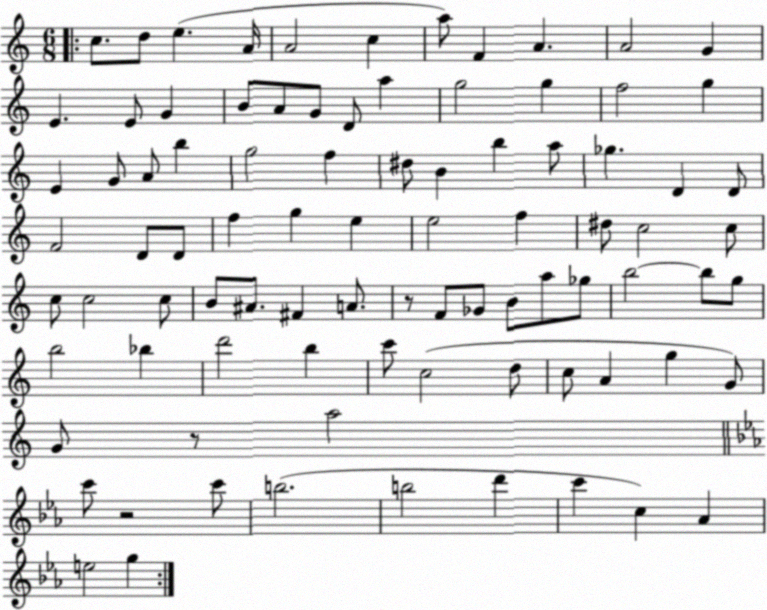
X:1
T:
M:6/8
L:1/8
K:C
|: c3/2 d (e3 A/2 | A4 c2 | a) F2 A3 | A4 G2 |
E3 E G2 | B A G D a2 | g4 g2 | f4 g2 |
E2 G A b2 | g4 f2 | ^d B2 b2 a | _g3 D2 D |
F4 D D | f2 g2 e2 | e4 f2 | ^d c4 c |
c c4 c | B ^A3/2 ^F2 =A3/2 | z F _G B a _g | b4- b g |
b4 _b2 | d'4 b2 | c' (c4 d | c A2 g2 G) |
G z a4 ||
K:Eb
c' z4 c' | (=b6 | =b4 d'2 | c'2 c2) A2 |
=e4 g2 :|